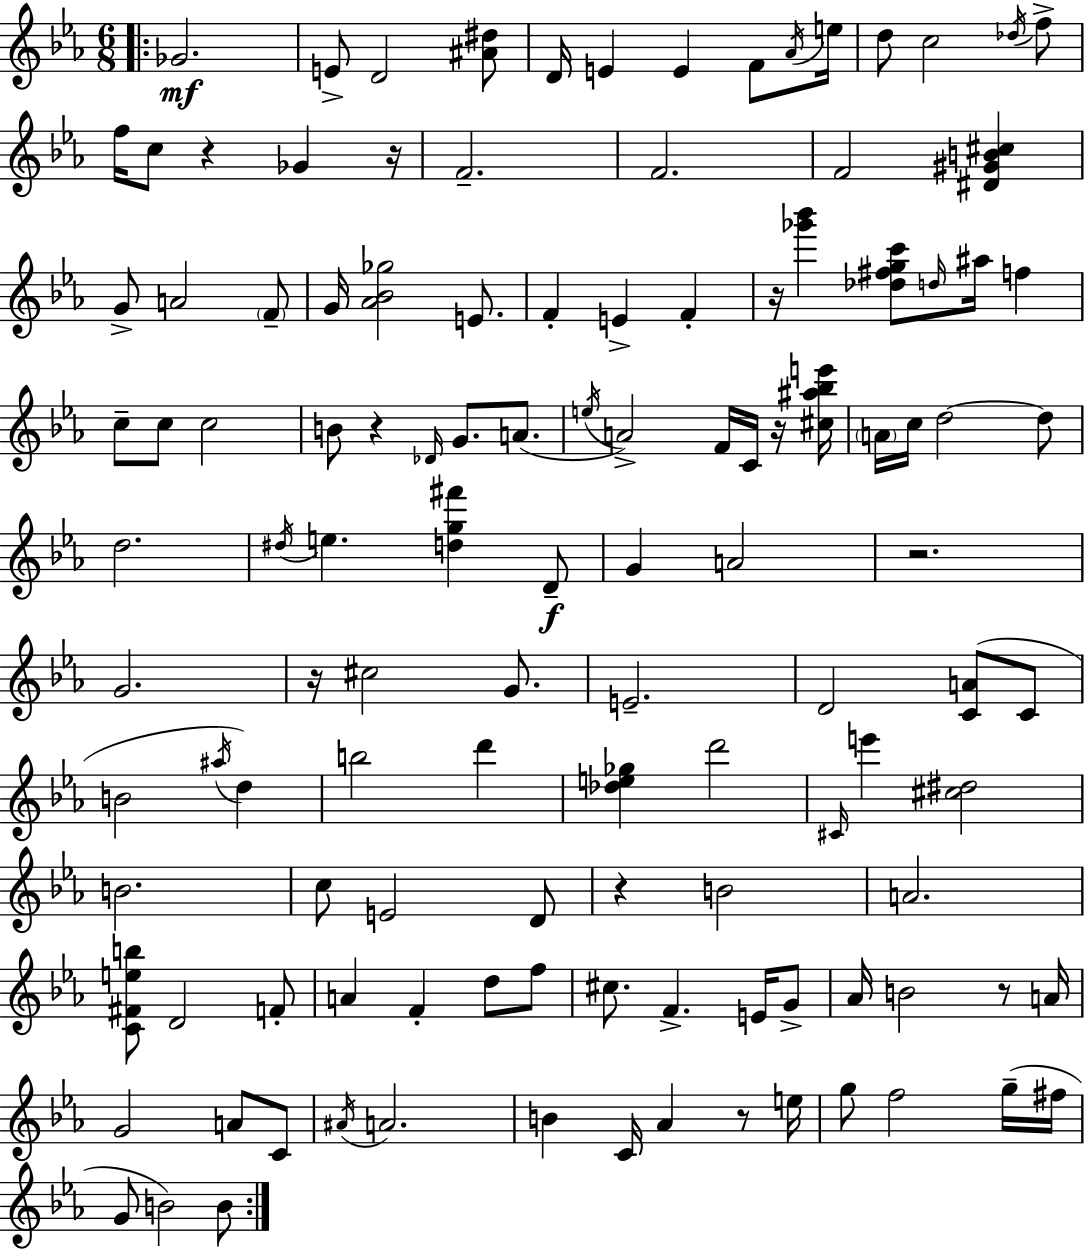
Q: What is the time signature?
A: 6/8